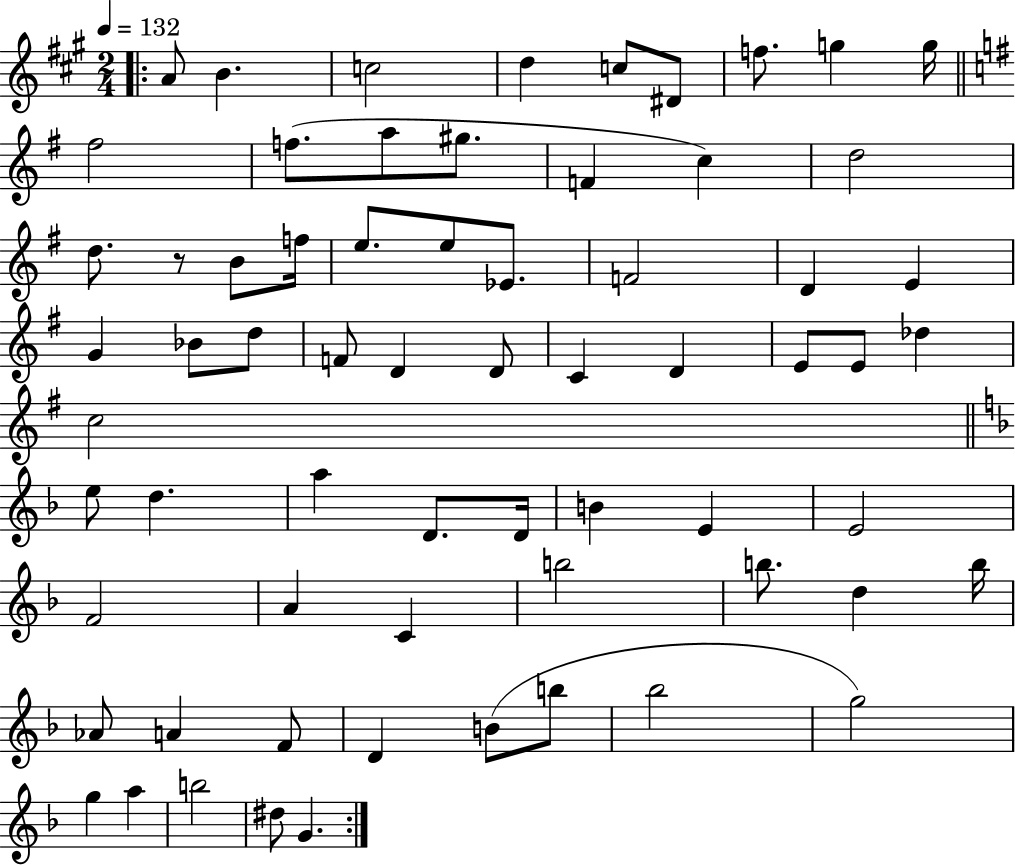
A4/e B4/q. C5/h D5/q C5/e D#4/e F5/e. G5/q G5/s F#5/h F5/e. A5/e G#5/e. F4/q C5/q D5/h D5/e. R/e B4/e F5/s E5/e. E5/e Eb4/e. F4/h D4/q E4/q G4/q Bb4/e D5/e F4/e D4/q D4/e C4/q D4/q E4/e E4/e Db5/q C5/h E5/e D5/q. A5/q D4/e. D4/s B4/q E4/q E4/h F4/h A4/q C4/q B5/h B5/e. D5/q B5/s Ab4/e A4/q F4/e D4/q B4/e B5/e Bb5/h G5/h G5/q A5/q B5/h D#5/e G4/q.